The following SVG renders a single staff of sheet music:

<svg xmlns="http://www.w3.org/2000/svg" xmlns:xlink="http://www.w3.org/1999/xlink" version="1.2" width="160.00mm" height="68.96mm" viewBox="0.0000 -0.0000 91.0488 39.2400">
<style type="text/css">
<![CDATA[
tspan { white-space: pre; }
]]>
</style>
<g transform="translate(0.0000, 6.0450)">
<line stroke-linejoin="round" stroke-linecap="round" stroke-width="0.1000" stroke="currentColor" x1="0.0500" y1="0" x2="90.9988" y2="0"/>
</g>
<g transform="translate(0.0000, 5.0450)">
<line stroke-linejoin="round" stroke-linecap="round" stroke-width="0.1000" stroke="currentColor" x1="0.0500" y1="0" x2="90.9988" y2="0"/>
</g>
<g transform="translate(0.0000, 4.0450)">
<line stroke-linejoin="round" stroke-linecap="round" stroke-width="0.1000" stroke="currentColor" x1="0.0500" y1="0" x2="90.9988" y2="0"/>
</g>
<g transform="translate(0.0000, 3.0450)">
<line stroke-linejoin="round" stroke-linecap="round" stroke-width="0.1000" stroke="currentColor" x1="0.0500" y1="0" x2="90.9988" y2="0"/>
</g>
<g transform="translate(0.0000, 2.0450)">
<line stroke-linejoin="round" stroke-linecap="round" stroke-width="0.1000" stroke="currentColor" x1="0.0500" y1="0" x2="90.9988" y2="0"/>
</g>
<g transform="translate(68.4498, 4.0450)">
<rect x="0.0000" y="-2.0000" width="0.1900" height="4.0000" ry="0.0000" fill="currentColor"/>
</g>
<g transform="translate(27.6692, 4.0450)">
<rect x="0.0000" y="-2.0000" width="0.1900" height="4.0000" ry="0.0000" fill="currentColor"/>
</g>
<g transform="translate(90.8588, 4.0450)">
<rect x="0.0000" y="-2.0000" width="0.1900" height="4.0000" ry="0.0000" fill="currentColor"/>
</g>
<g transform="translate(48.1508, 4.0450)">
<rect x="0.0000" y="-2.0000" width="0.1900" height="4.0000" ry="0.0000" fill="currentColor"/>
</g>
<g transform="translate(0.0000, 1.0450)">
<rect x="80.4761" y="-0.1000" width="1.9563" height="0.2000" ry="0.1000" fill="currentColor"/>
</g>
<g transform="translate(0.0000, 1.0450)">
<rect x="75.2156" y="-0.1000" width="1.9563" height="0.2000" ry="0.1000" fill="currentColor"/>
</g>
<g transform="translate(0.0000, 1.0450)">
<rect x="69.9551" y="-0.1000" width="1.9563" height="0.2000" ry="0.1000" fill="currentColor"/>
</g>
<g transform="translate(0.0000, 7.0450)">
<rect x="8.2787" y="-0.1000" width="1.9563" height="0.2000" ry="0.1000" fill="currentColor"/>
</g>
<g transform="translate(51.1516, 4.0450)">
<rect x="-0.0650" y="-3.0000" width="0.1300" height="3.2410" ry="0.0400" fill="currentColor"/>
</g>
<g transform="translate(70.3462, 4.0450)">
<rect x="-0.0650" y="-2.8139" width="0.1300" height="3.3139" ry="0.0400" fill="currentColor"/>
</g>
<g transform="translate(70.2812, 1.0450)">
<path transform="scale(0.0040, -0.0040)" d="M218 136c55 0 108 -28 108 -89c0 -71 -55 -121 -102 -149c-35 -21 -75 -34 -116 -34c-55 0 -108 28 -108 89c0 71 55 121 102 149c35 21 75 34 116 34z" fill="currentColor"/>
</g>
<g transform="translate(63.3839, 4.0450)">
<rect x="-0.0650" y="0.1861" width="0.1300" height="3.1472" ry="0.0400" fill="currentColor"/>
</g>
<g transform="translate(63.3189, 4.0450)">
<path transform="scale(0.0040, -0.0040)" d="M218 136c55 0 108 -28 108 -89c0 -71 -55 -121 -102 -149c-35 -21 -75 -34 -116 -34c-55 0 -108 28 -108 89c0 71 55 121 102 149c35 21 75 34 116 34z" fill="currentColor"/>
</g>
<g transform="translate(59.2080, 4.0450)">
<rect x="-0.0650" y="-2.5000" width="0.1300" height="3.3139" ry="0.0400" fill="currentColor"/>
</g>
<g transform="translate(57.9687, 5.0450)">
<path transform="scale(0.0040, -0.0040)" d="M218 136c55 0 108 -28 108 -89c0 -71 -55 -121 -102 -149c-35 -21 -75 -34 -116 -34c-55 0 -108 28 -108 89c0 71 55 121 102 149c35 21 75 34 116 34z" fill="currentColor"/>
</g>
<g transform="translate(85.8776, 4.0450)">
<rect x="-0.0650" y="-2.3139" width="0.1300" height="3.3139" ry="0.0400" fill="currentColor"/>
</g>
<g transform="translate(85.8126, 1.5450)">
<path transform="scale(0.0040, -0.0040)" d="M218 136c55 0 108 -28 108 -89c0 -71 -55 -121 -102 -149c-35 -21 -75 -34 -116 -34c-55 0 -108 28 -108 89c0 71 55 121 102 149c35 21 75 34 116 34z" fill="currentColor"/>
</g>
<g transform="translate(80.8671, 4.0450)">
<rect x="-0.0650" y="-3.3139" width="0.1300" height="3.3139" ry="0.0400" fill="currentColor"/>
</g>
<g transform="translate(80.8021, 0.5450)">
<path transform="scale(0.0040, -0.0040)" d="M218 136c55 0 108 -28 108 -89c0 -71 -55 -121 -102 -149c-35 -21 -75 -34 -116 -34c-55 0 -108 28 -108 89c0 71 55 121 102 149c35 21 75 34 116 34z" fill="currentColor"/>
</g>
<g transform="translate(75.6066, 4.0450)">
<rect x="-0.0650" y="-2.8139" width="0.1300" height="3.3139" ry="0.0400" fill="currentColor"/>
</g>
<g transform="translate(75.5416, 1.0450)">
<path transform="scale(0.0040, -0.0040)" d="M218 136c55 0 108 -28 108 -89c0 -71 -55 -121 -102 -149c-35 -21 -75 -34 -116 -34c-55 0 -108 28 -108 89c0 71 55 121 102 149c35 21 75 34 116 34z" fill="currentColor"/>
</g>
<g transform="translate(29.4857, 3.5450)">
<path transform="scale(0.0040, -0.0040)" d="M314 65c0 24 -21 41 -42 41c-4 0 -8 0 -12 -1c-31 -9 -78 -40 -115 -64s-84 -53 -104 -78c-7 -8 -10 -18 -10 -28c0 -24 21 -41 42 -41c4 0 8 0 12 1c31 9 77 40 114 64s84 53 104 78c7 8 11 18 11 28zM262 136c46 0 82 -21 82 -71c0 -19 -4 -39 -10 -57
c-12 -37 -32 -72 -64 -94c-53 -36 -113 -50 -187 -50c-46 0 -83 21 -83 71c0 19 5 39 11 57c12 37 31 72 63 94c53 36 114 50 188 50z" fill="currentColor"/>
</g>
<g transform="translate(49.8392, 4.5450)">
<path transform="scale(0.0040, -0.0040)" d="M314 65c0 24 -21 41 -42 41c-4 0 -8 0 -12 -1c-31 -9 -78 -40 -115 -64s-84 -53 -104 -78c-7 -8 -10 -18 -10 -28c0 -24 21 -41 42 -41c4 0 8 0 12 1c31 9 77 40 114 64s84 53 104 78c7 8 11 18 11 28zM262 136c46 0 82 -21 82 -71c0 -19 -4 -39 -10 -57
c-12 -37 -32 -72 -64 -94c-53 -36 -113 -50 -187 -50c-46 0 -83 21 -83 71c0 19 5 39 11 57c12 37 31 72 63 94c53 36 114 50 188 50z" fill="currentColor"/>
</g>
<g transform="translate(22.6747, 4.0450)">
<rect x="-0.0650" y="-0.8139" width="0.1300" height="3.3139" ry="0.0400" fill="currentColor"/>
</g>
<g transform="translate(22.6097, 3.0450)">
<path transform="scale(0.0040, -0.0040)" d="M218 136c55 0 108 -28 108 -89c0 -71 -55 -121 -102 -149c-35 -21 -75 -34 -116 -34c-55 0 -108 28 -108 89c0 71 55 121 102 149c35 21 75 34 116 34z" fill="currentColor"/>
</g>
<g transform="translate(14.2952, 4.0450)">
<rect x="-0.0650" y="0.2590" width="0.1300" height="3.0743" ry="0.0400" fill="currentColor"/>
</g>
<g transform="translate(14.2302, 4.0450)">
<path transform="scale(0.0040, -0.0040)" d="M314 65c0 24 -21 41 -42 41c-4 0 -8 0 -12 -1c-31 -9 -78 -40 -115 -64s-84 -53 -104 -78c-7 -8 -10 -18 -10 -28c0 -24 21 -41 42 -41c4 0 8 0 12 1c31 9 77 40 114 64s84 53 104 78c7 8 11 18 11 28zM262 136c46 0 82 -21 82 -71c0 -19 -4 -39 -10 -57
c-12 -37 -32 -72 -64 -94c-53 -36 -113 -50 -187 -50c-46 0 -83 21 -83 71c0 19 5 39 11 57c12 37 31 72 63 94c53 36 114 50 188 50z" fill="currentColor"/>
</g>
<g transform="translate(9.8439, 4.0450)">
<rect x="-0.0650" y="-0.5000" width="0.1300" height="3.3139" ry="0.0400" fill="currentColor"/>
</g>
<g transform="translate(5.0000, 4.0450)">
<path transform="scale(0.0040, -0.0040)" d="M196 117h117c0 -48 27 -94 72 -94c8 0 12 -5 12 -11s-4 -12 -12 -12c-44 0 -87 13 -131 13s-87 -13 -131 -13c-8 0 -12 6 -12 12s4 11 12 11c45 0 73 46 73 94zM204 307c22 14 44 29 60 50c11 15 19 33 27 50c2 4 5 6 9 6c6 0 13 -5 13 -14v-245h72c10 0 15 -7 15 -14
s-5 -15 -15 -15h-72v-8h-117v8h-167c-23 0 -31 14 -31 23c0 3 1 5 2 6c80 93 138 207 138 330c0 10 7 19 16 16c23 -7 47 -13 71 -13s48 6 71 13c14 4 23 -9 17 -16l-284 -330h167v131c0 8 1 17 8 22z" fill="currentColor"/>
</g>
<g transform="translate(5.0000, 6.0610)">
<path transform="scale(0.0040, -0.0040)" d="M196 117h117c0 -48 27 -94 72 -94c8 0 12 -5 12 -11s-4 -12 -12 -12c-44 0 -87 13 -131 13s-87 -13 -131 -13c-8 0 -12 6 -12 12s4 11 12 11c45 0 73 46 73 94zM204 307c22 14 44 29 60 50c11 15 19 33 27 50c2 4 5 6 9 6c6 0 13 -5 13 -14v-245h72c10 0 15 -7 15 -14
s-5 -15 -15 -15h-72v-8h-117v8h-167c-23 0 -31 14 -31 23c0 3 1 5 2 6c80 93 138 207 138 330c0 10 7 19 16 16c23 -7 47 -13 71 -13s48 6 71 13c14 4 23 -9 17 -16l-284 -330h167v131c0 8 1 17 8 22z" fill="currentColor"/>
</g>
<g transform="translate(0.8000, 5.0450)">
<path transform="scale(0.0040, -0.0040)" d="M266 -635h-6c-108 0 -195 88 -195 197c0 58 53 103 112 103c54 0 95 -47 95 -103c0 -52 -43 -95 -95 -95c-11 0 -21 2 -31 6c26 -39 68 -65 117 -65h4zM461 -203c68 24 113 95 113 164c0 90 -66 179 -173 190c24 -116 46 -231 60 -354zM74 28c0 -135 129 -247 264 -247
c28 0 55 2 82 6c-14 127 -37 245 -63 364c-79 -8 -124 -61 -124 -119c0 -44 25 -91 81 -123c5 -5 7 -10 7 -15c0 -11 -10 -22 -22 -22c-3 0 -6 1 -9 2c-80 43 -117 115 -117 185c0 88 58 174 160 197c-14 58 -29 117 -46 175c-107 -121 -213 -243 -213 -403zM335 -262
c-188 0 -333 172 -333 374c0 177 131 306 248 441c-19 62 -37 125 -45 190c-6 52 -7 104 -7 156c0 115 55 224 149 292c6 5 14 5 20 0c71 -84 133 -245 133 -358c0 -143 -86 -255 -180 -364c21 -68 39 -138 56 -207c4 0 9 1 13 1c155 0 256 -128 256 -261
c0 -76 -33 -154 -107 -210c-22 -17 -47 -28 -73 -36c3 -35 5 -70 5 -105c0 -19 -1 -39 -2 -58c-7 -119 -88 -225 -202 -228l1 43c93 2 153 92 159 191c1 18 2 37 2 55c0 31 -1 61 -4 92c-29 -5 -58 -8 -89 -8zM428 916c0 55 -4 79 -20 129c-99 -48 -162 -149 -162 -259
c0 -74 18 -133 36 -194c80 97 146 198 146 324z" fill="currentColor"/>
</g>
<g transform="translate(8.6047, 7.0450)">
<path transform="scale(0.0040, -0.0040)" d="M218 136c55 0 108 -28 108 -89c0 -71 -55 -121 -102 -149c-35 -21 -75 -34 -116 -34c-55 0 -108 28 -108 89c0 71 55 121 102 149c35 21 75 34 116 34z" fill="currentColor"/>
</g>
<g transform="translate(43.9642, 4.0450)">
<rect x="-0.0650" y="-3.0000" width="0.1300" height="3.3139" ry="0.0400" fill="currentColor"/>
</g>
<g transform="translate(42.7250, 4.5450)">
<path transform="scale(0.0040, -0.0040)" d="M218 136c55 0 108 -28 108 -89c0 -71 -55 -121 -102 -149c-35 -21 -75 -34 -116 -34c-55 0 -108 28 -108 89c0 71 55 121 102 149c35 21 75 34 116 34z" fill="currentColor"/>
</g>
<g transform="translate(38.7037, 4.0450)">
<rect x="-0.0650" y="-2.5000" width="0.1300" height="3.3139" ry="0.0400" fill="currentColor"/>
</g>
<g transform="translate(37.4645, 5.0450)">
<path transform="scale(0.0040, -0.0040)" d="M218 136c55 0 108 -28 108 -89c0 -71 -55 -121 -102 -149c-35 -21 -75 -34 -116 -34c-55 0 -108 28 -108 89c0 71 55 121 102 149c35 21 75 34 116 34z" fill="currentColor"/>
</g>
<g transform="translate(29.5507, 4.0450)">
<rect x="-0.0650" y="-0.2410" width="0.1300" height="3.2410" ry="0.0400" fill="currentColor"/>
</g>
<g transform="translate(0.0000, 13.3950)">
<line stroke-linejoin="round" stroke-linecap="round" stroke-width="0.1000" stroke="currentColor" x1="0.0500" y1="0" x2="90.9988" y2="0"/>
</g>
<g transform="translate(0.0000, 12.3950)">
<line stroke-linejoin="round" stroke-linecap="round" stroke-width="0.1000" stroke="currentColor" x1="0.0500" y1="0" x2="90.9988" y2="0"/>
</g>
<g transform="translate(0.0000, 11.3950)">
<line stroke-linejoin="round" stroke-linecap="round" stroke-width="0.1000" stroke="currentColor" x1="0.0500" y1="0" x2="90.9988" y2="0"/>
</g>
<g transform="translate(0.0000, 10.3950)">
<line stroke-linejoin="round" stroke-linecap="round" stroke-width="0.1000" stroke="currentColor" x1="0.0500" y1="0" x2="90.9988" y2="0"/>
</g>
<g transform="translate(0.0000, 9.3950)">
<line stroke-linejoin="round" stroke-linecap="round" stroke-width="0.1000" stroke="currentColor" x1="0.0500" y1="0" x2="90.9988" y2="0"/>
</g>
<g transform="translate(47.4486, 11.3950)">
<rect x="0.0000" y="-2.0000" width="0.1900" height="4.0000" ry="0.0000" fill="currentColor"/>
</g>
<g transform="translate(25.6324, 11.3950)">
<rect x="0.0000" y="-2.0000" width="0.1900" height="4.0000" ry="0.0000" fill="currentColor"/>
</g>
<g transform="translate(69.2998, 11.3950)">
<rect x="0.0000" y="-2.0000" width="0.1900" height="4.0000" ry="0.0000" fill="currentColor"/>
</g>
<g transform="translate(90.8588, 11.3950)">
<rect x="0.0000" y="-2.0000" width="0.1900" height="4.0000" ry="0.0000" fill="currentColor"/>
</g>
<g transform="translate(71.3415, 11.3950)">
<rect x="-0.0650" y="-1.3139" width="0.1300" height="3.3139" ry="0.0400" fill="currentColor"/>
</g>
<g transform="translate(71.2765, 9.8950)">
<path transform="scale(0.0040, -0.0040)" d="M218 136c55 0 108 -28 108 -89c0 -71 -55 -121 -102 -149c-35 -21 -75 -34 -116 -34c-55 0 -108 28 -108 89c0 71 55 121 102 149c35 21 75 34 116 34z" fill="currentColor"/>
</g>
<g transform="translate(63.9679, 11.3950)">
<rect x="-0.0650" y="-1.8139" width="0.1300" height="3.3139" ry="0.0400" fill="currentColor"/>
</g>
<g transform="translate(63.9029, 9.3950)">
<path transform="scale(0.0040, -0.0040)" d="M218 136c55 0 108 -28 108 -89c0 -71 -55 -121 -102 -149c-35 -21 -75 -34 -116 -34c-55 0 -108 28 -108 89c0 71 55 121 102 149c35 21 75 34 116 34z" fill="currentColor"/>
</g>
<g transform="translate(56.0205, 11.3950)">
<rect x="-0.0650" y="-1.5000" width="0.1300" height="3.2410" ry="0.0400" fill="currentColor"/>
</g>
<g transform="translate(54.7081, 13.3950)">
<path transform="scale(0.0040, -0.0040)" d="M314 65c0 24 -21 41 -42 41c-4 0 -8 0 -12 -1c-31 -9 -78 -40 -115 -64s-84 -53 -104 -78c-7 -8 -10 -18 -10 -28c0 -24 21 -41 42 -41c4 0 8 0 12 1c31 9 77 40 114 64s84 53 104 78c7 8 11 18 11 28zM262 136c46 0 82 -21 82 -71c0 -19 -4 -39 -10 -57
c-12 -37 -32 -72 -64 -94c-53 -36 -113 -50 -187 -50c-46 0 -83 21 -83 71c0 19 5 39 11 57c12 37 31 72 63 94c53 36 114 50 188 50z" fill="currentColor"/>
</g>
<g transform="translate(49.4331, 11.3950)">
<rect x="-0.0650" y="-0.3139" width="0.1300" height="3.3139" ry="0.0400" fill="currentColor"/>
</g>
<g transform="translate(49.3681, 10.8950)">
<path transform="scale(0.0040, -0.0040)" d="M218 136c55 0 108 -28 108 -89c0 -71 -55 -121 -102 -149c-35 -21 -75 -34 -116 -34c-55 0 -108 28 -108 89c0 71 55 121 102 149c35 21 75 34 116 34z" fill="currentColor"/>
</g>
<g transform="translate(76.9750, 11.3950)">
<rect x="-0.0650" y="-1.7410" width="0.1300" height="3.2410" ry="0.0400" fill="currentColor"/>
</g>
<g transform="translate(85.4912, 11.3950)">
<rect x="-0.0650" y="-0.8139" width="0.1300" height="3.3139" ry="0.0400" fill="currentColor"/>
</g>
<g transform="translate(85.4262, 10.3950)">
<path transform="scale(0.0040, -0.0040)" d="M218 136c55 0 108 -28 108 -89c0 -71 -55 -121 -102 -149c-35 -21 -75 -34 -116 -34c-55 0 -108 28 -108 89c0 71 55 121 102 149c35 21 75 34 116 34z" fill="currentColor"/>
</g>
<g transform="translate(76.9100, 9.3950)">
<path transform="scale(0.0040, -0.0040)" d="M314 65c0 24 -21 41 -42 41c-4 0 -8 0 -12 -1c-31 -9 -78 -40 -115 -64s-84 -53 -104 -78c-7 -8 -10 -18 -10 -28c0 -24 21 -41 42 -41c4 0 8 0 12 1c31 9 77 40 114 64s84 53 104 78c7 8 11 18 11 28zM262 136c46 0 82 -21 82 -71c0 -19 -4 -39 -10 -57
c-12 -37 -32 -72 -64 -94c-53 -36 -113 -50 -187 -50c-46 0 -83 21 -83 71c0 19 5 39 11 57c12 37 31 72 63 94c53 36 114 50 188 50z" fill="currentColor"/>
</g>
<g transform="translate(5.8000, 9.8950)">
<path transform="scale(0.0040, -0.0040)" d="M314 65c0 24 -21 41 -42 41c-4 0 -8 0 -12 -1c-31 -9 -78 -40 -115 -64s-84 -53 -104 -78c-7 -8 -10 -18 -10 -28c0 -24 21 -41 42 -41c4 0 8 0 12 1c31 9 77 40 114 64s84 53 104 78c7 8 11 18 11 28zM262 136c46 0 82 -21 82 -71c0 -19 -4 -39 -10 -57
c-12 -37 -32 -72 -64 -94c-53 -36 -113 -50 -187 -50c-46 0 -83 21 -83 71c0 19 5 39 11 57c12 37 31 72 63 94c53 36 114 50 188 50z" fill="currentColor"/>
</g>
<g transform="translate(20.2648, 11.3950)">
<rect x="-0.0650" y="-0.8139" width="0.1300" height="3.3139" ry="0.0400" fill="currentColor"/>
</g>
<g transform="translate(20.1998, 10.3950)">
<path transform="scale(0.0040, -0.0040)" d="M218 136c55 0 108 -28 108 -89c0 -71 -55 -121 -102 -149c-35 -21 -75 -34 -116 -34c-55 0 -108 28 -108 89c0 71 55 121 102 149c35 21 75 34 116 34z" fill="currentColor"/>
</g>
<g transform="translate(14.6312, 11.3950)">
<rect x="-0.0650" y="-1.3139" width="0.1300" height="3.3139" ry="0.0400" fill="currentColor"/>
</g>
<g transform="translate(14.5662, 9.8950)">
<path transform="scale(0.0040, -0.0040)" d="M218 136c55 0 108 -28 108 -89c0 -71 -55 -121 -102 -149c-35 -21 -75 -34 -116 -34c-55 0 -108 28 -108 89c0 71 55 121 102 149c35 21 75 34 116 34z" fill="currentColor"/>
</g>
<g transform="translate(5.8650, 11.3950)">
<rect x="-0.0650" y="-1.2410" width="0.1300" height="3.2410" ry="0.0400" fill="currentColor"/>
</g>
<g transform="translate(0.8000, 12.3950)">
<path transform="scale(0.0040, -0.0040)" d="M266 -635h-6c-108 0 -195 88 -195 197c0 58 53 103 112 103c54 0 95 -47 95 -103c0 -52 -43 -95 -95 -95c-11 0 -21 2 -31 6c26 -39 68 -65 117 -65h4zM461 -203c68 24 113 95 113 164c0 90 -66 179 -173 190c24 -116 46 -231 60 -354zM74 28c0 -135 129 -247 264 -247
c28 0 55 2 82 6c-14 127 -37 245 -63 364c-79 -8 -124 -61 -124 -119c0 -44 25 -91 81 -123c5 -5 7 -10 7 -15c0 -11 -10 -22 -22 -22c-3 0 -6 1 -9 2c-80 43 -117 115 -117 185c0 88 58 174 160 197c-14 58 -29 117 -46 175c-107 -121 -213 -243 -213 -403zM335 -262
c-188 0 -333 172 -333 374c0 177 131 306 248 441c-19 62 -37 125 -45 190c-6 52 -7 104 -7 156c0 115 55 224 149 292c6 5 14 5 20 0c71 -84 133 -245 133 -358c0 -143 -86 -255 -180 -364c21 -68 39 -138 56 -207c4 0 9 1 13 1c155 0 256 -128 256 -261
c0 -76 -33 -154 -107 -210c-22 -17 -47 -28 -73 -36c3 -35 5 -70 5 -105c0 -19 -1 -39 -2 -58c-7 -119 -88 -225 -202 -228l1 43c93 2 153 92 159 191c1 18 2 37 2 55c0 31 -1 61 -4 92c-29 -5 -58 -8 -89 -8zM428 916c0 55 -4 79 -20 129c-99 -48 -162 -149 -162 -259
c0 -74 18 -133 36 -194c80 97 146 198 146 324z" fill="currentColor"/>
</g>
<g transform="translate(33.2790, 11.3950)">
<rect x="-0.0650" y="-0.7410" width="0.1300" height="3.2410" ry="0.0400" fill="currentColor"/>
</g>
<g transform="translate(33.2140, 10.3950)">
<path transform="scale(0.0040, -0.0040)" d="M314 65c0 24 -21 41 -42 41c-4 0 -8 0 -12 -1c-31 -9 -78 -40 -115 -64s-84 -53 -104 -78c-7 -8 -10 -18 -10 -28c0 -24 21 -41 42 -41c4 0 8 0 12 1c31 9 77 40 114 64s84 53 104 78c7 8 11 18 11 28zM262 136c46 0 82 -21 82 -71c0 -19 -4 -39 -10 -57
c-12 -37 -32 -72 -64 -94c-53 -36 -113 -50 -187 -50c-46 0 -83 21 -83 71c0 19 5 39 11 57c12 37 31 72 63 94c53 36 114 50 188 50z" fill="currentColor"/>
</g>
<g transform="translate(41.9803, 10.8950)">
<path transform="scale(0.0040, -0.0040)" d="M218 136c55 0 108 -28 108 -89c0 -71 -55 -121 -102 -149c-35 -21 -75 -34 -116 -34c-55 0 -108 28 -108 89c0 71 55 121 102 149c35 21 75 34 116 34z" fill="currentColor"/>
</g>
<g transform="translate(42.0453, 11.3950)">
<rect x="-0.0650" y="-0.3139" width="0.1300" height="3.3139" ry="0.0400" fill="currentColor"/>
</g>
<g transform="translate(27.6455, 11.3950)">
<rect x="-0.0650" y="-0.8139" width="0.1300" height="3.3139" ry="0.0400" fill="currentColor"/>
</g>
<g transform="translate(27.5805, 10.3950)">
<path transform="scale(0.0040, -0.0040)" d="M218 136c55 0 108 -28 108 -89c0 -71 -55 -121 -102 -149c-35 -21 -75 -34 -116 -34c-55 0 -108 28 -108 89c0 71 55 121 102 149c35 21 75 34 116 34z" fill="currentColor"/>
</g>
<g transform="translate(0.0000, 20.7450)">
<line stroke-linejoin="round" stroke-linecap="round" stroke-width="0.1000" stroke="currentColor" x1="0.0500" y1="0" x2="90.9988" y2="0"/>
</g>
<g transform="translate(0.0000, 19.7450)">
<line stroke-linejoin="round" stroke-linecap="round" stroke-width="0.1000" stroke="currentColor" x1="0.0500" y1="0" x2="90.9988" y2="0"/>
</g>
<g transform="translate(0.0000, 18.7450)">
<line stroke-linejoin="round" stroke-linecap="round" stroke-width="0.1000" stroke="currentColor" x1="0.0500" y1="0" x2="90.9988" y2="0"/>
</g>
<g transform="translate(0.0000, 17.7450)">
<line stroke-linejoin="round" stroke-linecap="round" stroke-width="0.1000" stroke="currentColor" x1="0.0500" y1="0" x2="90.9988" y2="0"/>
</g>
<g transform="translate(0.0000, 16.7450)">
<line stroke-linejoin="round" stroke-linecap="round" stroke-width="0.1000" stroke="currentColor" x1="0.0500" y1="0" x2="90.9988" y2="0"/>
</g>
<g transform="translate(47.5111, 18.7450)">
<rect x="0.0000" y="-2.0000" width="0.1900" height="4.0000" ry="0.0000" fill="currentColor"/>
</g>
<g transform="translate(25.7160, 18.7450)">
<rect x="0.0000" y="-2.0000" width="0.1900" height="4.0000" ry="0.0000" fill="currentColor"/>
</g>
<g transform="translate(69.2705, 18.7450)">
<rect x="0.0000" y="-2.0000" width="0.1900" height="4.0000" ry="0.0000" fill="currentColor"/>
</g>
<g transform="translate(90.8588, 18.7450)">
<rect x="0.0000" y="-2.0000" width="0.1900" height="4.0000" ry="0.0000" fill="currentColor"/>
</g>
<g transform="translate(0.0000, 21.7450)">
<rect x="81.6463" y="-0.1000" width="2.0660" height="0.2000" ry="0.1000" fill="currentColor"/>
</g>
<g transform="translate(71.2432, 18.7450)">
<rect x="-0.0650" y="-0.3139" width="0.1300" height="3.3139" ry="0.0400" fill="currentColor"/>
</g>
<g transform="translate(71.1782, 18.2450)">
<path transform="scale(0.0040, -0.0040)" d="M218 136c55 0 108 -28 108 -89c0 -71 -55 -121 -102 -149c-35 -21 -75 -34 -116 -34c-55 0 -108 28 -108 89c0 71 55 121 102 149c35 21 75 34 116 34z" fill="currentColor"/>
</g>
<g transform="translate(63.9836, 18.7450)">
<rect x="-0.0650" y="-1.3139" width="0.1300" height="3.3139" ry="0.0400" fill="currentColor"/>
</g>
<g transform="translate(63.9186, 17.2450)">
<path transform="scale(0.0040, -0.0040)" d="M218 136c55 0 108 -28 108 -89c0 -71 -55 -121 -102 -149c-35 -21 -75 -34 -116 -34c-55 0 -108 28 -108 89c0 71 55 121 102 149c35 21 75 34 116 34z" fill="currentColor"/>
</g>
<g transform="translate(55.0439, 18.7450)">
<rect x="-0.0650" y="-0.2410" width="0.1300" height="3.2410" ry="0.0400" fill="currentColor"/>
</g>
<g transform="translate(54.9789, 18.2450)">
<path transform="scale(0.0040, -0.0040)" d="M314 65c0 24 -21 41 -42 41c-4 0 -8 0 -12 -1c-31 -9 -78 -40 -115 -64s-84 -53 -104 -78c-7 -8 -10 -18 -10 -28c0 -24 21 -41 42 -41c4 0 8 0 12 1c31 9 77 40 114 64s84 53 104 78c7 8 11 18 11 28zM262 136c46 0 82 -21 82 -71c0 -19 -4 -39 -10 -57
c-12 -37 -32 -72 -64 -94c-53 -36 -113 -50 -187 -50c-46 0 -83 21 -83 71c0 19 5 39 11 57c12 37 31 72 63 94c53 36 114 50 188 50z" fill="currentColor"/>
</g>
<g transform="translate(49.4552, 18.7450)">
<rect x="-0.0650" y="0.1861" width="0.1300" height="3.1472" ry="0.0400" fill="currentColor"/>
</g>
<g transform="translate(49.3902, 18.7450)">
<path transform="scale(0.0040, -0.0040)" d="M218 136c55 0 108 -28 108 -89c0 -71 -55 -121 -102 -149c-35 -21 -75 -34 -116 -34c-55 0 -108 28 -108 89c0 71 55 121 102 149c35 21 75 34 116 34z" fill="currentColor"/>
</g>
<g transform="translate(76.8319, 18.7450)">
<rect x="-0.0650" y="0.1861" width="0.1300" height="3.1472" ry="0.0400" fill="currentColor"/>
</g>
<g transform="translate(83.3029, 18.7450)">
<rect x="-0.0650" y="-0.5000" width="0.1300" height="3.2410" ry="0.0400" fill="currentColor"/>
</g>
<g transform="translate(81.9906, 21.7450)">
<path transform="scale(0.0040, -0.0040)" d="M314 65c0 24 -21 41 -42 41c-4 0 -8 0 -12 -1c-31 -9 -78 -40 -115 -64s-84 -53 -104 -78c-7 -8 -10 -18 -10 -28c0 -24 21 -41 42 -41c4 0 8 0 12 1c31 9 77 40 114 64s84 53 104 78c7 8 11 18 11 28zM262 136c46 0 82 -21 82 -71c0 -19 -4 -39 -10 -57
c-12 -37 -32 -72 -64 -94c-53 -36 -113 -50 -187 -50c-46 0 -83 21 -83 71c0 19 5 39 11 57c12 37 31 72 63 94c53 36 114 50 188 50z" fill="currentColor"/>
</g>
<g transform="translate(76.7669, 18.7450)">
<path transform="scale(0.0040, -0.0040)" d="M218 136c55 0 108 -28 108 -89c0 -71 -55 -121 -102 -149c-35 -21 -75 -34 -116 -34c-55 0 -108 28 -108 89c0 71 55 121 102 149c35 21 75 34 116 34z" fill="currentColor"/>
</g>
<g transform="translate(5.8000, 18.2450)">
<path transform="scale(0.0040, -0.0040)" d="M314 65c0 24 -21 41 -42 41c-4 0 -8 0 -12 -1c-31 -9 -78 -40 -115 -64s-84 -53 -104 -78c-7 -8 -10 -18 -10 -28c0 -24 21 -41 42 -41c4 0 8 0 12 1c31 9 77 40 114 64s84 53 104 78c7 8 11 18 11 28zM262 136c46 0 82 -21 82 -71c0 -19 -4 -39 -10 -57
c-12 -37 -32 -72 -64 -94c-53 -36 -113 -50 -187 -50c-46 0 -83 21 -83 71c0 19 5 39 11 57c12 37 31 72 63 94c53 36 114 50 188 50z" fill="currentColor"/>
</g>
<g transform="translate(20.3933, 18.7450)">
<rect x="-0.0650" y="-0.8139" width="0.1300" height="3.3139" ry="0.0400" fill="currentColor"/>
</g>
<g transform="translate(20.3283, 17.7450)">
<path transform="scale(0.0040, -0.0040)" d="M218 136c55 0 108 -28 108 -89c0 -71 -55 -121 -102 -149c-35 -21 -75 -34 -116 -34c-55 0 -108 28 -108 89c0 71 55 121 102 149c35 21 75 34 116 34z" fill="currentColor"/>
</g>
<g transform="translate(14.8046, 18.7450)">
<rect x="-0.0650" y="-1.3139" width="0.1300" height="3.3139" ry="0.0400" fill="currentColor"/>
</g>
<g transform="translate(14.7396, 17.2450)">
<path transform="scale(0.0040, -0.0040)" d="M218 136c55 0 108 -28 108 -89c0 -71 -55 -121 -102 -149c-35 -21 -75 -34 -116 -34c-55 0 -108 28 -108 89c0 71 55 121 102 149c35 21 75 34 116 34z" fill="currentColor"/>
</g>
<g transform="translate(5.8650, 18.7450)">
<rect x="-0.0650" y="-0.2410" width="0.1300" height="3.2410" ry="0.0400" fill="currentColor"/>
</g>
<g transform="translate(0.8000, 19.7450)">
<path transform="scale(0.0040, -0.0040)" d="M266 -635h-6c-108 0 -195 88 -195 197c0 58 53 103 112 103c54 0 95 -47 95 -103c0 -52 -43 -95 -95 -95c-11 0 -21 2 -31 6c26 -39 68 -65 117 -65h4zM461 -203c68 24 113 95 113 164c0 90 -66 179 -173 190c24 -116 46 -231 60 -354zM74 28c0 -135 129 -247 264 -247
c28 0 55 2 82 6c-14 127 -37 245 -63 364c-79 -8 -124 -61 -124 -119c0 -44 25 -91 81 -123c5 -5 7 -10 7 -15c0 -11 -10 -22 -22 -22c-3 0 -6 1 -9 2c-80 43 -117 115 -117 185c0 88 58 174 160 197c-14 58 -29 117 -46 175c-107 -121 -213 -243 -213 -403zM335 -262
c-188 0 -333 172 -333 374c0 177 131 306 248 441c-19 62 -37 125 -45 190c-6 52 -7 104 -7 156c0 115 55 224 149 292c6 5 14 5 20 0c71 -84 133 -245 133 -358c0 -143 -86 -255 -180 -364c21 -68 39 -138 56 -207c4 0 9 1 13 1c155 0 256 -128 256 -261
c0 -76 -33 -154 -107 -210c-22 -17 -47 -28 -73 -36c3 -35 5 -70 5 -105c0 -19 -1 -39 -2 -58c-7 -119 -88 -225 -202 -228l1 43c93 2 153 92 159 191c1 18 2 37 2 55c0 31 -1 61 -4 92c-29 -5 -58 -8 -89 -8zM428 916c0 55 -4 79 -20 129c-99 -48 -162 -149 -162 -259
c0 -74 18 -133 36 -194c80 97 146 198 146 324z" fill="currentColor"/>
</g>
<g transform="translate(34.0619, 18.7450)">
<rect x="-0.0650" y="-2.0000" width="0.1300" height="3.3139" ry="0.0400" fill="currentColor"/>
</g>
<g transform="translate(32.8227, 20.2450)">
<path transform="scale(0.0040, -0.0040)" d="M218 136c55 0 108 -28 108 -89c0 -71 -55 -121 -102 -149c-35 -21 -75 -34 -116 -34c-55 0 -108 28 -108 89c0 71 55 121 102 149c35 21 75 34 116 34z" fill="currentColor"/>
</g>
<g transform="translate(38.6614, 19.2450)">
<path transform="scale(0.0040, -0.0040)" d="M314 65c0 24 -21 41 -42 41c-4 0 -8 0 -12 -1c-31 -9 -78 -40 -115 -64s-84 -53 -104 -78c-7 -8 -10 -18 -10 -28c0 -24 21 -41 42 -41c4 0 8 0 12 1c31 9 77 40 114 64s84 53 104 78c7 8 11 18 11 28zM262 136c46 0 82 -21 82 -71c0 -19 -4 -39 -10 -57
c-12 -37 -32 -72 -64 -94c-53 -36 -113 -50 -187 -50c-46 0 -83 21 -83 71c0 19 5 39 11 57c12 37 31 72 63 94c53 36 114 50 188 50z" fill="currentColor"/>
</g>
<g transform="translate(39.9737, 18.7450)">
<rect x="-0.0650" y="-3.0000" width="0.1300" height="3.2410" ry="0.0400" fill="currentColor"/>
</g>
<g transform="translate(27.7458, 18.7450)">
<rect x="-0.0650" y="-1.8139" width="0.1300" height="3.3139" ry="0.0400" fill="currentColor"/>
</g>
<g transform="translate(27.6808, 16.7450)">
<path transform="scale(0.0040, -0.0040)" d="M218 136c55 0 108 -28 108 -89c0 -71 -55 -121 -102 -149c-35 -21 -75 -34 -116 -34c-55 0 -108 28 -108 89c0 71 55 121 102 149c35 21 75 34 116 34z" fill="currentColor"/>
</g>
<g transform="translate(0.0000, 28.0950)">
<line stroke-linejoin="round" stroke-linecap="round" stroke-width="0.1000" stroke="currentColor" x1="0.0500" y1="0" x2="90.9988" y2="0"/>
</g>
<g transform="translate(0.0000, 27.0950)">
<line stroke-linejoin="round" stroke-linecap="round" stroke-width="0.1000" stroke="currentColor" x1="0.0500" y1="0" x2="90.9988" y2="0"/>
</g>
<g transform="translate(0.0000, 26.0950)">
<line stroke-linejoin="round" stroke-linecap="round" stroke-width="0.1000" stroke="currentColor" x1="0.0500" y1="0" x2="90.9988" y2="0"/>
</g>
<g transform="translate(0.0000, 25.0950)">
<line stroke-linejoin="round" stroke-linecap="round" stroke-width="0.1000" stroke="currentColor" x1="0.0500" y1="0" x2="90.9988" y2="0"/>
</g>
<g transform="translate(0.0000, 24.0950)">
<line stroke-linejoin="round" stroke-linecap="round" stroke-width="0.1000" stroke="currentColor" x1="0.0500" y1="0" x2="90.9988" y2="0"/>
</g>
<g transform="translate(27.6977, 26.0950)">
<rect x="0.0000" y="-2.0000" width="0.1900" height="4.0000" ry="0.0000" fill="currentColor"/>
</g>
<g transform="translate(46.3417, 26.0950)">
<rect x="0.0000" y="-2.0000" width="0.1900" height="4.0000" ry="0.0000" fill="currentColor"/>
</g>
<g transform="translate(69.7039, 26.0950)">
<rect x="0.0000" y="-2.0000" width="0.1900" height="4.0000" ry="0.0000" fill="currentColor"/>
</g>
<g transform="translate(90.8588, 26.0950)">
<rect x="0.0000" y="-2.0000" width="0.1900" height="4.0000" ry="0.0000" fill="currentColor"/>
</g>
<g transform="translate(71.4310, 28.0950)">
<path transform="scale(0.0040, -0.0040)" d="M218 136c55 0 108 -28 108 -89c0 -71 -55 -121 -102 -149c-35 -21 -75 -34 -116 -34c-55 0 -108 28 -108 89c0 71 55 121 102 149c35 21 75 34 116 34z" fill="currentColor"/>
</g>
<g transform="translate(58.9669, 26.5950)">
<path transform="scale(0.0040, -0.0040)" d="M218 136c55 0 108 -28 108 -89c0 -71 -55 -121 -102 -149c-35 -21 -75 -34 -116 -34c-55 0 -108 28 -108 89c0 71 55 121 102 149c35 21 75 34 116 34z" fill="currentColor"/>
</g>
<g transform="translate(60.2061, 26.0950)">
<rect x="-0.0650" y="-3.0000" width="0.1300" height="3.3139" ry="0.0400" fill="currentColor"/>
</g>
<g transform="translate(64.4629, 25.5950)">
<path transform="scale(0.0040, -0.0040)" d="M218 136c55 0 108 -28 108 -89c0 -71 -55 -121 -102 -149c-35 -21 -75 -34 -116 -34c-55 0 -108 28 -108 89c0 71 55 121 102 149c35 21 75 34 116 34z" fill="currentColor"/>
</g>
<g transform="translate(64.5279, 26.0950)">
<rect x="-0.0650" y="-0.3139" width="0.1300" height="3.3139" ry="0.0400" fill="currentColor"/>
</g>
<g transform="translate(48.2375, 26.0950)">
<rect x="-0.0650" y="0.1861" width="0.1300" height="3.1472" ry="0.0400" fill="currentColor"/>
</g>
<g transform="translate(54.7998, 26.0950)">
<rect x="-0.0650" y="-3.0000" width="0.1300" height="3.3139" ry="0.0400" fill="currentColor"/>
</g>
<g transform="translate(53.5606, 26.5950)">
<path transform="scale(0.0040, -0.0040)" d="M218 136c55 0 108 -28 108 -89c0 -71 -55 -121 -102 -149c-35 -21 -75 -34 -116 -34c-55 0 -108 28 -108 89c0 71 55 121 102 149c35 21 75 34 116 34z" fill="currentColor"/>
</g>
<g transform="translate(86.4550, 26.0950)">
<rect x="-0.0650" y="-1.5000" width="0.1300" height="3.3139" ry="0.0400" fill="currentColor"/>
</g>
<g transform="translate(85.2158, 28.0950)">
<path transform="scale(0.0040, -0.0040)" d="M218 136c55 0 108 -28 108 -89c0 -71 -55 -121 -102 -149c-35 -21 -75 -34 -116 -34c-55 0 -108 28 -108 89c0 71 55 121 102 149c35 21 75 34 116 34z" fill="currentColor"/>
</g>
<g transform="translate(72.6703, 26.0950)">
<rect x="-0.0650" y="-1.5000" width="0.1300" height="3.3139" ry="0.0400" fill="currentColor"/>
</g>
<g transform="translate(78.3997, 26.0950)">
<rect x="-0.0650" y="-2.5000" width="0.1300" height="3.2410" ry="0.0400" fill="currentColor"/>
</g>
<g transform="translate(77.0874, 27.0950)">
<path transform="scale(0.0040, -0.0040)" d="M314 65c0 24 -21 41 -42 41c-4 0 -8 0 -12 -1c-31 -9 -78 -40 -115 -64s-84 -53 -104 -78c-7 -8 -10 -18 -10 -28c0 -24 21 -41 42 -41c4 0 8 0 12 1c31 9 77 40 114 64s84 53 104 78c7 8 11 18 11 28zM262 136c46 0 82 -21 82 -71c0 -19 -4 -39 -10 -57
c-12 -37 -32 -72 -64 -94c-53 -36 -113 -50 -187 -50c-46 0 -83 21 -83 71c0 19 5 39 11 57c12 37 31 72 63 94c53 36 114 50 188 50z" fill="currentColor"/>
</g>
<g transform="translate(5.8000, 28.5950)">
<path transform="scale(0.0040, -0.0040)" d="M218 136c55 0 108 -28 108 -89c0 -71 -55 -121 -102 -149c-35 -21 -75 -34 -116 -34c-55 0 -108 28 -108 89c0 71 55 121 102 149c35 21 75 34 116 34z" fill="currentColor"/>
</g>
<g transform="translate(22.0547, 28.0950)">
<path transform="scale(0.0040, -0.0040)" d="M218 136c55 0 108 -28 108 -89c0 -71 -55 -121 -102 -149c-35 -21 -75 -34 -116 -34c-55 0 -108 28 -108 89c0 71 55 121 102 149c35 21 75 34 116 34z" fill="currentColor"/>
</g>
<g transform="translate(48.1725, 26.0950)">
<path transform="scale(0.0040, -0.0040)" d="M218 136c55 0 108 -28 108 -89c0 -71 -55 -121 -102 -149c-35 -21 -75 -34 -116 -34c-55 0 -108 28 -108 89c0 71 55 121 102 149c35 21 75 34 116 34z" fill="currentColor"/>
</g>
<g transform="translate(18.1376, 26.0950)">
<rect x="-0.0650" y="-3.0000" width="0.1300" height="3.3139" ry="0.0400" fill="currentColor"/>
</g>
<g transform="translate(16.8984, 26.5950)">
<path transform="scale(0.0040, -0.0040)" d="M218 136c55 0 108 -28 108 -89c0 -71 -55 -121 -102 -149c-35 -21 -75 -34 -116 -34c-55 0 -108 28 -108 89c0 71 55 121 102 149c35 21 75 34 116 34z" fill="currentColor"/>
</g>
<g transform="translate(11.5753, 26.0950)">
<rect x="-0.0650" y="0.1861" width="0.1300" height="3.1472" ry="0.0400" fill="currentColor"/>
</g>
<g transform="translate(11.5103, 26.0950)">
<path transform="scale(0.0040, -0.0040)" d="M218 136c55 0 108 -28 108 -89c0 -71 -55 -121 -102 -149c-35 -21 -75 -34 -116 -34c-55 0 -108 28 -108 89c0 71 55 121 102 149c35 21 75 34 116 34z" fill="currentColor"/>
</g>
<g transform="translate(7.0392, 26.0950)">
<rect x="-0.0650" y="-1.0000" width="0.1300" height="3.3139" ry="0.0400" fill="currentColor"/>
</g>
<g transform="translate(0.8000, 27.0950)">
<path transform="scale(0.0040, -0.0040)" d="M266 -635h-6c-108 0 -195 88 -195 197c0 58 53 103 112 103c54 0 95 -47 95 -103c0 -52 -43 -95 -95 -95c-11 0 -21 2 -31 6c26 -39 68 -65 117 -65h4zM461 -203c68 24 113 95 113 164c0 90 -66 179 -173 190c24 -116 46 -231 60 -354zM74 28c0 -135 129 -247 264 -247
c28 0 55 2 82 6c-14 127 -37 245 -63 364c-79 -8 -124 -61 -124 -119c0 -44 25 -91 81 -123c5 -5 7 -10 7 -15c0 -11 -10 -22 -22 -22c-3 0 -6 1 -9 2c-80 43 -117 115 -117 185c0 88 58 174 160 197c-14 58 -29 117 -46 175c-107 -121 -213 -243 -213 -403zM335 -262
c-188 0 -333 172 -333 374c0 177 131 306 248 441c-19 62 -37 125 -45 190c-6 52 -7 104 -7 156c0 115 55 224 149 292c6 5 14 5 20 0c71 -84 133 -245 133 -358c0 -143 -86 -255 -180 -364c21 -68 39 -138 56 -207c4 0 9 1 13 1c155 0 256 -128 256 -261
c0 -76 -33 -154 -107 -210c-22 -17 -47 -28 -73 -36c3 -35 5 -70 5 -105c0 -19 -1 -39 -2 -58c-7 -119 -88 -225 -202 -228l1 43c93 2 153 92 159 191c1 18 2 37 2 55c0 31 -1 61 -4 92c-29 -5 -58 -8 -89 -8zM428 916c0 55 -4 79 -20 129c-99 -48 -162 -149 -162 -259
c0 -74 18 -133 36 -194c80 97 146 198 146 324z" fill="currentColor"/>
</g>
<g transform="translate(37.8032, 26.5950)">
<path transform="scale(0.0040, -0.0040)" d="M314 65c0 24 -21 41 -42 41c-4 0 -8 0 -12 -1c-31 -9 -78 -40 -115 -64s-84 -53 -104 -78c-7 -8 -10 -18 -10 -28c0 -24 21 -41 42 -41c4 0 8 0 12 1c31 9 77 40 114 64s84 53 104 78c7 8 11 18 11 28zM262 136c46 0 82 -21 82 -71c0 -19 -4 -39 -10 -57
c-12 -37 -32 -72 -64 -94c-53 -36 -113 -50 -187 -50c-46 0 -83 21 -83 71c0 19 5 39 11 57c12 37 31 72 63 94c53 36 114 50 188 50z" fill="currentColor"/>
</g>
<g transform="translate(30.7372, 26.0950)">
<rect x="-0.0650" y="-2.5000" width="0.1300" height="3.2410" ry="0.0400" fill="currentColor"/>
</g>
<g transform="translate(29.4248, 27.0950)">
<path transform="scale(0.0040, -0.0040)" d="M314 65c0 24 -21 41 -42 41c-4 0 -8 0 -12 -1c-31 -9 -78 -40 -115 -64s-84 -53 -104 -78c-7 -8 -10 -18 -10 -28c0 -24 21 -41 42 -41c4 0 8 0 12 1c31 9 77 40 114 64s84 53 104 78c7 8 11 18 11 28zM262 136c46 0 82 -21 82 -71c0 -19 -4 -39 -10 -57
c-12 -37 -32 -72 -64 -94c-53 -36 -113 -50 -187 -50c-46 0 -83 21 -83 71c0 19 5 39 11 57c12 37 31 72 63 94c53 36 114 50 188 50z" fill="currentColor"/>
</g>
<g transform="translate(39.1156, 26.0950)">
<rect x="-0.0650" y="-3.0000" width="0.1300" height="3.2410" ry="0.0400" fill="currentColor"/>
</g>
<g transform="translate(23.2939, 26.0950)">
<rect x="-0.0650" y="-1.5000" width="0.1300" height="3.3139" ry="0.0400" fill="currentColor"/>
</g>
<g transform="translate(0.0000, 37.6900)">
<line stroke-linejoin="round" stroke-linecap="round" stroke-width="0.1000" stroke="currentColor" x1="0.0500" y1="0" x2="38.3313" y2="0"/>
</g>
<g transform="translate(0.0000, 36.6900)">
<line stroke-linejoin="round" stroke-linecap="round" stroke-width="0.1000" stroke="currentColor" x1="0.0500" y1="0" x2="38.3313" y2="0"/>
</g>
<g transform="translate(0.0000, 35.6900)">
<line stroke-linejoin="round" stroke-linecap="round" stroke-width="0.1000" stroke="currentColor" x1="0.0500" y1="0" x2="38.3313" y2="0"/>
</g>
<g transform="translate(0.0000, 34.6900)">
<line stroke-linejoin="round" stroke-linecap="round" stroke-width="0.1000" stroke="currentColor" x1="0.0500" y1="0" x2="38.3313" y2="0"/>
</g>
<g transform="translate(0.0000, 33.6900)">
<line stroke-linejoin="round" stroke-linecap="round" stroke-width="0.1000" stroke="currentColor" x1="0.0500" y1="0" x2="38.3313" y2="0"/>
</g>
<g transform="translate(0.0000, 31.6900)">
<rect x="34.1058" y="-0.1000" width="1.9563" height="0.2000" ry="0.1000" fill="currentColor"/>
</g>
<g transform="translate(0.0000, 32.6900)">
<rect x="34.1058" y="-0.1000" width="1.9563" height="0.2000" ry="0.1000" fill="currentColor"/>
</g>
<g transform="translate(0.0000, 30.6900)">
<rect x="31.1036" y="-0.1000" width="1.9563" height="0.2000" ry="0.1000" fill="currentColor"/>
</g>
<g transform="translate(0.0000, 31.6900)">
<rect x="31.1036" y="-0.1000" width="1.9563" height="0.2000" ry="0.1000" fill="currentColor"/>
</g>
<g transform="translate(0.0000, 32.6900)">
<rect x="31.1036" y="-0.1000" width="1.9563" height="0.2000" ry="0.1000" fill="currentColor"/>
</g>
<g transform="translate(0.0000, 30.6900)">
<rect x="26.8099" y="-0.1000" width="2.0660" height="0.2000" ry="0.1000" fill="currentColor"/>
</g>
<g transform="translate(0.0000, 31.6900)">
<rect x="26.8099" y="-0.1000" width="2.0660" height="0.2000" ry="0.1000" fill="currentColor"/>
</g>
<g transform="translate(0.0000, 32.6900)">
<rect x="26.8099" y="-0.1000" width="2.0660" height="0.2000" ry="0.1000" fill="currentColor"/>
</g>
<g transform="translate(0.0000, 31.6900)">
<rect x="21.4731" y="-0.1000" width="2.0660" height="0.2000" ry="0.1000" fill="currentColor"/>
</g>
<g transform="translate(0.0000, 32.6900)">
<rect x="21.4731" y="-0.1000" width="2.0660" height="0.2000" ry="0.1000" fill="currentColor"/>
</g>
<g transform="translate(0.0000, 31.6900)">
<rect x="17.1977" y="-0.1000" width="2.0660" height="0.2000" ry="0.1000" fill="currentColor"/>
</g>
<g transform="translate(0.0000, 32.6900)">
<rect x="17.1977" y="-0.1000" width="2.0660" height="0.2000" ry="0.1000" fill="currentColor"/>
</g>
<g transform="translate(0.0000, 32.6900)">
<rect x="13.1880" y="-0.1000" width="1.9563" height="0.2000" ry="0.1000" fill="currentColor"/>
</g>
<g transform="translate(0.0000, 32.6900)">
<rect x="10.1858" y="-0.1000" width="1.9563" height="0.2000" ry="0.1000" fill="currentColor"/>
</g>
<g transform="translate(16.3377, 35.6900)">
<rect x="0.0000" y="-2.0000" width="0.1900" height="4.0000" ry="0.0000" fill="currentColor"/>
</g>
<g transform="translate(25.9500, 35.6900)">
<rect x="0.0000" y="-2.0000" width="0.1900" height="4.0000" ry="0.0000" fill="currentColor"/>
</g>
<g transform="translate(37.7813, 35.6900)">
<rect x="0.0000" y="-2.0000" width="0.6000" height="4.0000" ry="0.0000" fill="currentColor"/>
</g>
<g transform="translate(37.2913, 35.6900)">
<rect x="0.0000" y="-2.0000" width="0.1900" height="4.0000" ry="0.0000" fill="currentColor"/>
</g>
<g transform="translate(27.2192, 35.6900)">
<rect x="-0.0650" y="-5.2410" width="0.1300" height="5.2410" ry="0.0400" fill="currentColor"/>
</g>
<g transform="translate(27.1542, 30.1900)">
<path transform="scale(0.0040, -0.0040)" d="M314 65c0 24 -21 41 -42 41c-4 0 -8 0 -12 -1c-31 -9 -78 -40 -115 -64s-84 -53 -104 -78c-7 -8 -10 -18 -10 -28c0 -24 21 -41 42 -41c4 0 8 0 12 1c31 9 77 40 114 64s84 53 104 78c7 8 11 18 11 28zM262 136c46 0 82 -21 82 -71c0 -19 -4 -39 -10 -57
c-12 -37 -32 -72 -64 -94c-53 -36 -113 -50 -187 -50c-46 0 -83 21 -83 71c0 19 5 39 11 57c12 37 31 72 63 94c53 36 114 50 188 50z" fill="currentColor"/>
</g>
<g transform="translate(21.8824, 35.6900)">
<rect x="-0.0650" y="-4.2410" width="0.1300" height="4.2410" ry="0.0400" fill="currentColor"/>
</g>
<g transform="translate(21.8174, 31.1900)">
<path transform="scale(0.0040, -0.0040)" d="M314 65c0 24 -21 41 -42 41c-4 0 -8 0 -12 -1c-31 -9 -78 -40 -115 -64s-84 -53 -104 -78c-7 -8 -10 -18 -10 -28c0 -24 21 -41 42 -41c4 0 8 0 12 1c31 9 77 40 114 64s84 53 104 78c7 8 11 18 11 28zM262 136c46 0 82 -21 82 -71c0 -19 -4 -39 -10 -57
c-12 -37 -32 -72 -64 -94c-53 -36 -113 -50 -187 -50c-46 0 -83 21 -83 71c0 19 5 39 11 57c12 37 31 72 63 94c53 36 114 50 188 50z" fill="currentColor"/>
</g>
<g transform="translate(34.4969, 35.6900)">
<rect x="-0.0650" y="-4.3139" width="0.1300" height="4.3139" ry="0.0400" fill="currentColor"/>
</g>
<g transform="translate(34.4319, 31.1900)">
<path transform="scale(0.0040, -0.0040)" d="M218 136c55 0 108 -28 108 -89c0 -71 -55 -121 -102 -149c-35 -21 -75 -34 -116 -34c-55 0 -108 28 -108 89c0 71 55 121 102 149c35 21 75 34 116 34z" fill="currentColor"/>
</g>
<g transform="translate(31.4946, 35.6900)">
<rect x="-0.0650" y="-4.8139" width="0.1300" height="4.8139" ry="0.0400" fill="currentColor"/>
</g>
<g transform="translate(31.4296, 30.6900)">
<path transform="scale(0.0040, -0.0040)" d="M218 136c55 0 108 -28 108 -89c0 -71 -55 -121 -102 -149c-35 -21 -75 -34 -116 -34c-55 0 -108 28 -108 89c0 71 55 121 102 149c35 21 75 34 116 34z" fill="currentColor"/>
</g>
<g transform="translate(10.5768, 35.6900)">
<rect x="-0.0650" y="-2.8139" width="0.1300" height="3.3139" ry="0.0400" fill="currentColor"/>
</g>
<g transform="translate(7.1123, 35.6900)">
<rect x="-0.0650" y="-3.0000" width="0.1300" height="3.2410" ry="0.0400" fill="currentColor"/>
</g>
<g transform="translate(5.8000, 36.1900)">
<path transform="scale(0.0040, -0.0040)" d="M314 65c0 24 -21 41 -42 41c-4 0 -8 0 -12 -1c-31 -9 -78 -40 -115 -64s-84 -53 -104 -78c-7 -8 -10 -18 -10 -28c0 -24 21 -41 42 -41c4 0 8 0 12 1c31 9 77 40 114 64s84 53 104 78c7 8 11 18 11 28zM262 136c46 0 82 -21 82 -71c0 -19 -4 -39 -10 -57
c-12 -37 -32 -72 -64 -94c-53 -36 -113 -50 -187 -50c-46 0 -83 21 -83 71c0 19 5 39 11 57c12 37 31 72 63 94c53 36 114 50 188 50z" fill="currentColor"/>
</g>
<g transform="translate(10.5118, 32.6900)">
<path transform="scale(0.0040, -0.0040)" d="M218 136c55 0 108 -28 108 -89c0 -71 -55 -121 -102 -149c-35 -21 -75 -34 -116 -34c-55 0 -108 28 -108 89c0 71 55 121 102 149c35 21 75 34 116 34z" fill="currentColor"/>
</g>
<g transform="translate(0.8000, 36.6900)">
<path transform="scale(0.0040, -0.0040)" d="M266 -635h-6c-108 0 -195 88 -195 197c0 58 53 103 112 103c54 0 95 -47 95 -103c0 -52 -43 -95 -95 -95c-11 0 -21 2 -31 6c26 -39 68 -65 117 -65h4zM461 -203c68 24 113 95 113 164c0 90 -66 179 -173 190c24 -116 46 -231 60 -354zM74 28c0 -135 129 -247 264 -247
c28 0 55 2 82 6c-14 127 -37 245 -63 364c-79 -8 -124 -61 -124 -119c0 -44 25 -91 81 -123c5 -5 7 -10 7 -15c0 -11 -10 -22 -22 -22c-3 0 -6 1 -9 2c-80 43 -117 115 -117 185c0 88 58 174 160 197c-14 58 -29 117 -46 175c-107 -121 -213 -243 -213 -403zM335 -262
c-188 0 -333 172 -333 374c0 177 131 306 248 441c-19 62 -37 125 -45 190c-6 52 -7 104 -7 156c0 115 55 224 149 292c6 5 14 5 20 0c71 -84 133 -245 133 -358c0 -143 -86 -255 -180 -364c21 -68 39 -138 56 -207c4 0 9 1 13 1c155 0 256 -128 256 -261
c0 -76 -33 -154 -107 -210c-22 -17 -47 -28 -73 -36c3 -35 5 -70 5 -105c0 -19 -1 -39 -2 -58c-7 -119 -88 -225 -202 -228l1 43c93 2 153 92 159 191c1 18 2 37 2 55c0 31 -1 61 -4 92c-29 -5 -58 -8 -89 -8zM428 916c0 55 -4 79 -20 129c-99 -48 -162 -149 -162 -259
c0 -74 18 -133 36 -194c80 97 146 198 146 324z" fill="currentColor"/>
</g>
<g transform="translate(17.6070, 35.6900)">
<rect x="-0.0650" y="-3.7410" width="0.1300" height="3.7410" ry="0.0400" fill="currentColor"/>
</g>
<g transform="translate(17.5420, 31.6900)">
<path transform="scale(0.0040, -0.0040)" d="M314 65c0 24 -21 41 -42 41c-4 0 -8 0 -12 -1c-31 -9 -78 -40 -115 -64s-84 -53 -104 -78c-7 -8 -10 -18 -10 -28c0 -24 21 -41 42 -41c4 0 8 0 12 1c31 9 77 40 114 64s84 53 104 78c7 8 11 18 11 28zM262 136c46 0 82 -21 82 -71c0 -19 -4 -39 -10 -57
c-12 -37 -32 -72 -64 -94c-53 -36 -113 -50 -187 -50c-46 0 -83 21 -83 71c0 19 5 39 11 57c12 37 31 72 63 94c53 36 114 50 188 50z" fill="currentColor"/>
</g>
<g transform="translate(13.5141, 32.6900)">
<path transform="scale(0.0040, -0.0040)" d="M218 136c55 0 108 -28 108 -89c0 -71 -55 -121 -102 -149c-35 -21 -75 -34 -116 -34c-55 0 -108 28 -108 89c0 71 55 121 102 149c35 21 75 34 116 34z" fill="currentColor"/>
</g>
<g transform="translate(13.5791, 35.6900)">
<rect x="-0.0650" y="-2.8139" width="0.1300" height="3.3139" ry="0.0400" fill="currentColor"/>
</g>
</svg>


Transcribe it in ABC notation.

X:1
T:
M:4/4
L:1/8
K:C
C2 B4 d2 | c4 G2 A2 | A4 G2 B2 | a2 a2 b2 g2 |
e4 e2 d2 | d2 d4 c2 | c2 E4 f2 | e2 f4 d2 |
c4 e2 d2 | f2 F2 A4 | B2 c4 e2 | c2 B2 C4 |
D2 B2 A2 E2 | G4 A4 | B2 A2 A2 c2 | E2 G4 E2 |
A4 a2 a2 | c'4 d'4 | f'4 e'2 d'2 |]